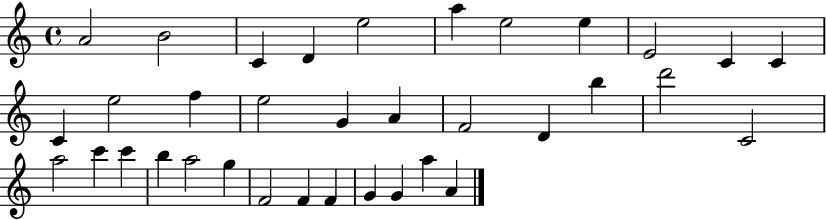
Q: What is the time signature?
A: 4/4